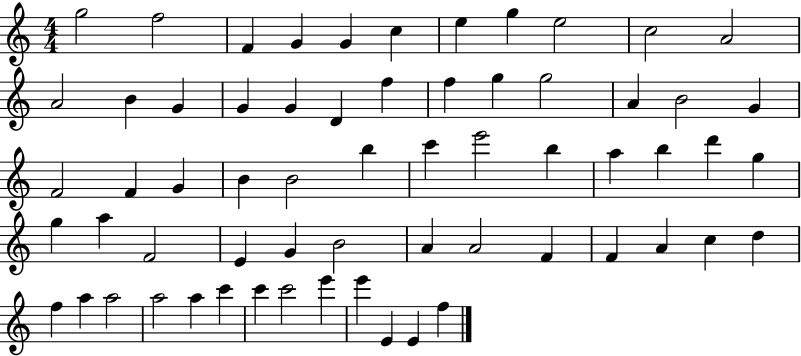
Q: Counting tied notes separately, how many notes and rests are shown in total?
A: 63